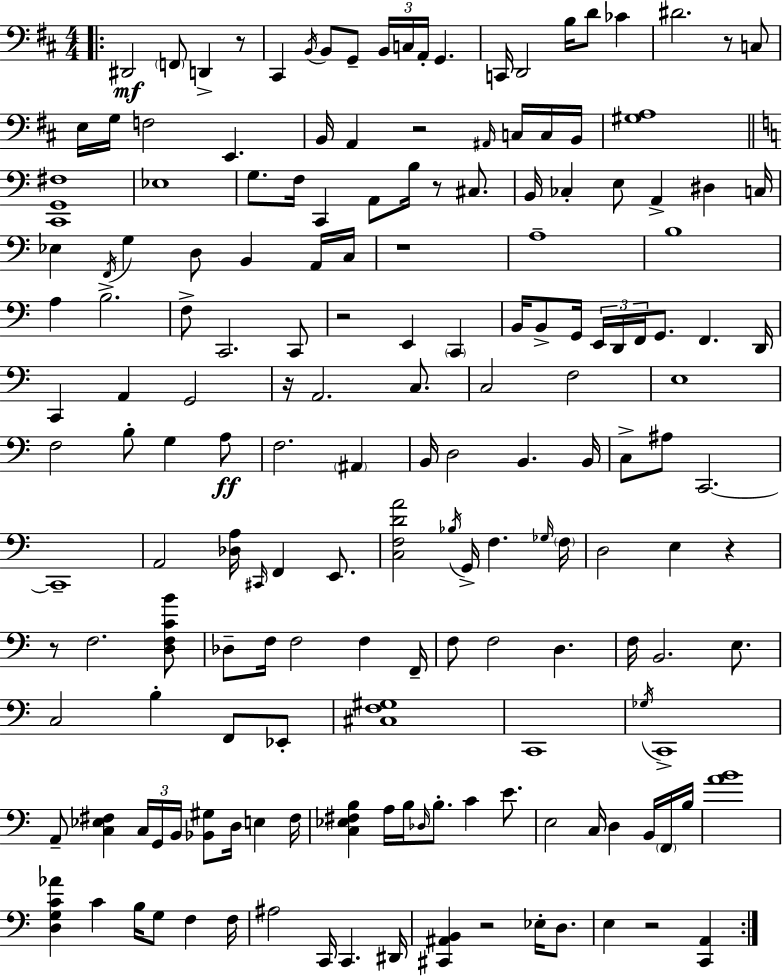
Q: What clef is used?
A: bass